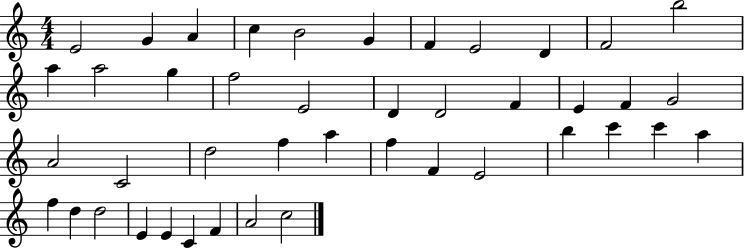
{
  \clef treble
  \numericTimeSignature
  \time 4/4
  \key c \major
  e'2 g'4 a'4 | c''4 b'2 g'4 | f'4 e'2 d'4 | f'2 b''2 | \break a''4 a''2 g''4 | f''2 e'2 | d'4 d'2 f'4 | e'4 f'4 g'2 | \break a'2 c'2 | d''2 f''4 a''4 | f''4 f'4 e'2 | b''4 c'''4 c'''4 a''4 | \break f''4 d''4 d''2 | e'4 e'4 c'4 f'4 | a'2 c''2 | \bar "|."
}